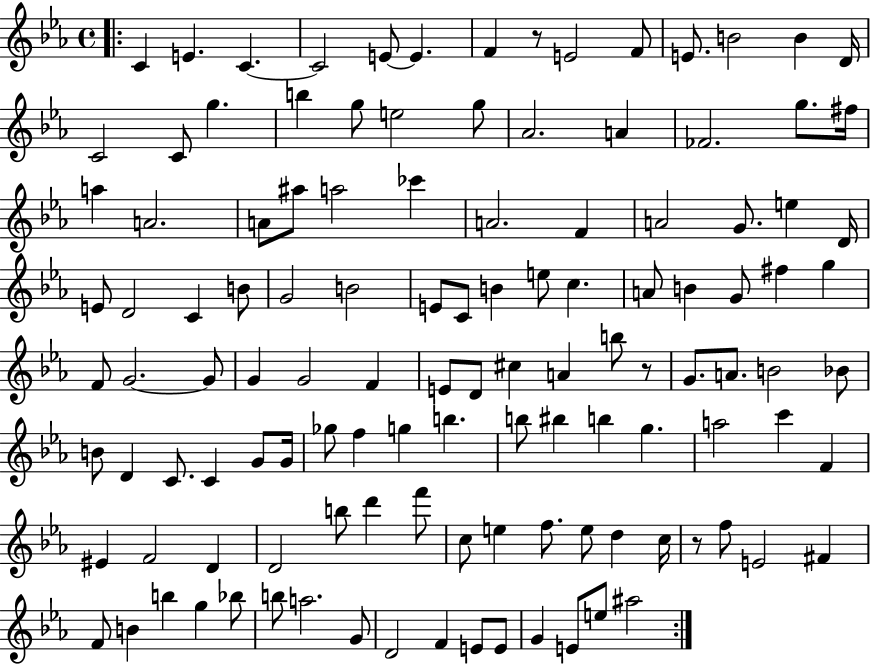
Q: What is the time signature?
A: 4/4